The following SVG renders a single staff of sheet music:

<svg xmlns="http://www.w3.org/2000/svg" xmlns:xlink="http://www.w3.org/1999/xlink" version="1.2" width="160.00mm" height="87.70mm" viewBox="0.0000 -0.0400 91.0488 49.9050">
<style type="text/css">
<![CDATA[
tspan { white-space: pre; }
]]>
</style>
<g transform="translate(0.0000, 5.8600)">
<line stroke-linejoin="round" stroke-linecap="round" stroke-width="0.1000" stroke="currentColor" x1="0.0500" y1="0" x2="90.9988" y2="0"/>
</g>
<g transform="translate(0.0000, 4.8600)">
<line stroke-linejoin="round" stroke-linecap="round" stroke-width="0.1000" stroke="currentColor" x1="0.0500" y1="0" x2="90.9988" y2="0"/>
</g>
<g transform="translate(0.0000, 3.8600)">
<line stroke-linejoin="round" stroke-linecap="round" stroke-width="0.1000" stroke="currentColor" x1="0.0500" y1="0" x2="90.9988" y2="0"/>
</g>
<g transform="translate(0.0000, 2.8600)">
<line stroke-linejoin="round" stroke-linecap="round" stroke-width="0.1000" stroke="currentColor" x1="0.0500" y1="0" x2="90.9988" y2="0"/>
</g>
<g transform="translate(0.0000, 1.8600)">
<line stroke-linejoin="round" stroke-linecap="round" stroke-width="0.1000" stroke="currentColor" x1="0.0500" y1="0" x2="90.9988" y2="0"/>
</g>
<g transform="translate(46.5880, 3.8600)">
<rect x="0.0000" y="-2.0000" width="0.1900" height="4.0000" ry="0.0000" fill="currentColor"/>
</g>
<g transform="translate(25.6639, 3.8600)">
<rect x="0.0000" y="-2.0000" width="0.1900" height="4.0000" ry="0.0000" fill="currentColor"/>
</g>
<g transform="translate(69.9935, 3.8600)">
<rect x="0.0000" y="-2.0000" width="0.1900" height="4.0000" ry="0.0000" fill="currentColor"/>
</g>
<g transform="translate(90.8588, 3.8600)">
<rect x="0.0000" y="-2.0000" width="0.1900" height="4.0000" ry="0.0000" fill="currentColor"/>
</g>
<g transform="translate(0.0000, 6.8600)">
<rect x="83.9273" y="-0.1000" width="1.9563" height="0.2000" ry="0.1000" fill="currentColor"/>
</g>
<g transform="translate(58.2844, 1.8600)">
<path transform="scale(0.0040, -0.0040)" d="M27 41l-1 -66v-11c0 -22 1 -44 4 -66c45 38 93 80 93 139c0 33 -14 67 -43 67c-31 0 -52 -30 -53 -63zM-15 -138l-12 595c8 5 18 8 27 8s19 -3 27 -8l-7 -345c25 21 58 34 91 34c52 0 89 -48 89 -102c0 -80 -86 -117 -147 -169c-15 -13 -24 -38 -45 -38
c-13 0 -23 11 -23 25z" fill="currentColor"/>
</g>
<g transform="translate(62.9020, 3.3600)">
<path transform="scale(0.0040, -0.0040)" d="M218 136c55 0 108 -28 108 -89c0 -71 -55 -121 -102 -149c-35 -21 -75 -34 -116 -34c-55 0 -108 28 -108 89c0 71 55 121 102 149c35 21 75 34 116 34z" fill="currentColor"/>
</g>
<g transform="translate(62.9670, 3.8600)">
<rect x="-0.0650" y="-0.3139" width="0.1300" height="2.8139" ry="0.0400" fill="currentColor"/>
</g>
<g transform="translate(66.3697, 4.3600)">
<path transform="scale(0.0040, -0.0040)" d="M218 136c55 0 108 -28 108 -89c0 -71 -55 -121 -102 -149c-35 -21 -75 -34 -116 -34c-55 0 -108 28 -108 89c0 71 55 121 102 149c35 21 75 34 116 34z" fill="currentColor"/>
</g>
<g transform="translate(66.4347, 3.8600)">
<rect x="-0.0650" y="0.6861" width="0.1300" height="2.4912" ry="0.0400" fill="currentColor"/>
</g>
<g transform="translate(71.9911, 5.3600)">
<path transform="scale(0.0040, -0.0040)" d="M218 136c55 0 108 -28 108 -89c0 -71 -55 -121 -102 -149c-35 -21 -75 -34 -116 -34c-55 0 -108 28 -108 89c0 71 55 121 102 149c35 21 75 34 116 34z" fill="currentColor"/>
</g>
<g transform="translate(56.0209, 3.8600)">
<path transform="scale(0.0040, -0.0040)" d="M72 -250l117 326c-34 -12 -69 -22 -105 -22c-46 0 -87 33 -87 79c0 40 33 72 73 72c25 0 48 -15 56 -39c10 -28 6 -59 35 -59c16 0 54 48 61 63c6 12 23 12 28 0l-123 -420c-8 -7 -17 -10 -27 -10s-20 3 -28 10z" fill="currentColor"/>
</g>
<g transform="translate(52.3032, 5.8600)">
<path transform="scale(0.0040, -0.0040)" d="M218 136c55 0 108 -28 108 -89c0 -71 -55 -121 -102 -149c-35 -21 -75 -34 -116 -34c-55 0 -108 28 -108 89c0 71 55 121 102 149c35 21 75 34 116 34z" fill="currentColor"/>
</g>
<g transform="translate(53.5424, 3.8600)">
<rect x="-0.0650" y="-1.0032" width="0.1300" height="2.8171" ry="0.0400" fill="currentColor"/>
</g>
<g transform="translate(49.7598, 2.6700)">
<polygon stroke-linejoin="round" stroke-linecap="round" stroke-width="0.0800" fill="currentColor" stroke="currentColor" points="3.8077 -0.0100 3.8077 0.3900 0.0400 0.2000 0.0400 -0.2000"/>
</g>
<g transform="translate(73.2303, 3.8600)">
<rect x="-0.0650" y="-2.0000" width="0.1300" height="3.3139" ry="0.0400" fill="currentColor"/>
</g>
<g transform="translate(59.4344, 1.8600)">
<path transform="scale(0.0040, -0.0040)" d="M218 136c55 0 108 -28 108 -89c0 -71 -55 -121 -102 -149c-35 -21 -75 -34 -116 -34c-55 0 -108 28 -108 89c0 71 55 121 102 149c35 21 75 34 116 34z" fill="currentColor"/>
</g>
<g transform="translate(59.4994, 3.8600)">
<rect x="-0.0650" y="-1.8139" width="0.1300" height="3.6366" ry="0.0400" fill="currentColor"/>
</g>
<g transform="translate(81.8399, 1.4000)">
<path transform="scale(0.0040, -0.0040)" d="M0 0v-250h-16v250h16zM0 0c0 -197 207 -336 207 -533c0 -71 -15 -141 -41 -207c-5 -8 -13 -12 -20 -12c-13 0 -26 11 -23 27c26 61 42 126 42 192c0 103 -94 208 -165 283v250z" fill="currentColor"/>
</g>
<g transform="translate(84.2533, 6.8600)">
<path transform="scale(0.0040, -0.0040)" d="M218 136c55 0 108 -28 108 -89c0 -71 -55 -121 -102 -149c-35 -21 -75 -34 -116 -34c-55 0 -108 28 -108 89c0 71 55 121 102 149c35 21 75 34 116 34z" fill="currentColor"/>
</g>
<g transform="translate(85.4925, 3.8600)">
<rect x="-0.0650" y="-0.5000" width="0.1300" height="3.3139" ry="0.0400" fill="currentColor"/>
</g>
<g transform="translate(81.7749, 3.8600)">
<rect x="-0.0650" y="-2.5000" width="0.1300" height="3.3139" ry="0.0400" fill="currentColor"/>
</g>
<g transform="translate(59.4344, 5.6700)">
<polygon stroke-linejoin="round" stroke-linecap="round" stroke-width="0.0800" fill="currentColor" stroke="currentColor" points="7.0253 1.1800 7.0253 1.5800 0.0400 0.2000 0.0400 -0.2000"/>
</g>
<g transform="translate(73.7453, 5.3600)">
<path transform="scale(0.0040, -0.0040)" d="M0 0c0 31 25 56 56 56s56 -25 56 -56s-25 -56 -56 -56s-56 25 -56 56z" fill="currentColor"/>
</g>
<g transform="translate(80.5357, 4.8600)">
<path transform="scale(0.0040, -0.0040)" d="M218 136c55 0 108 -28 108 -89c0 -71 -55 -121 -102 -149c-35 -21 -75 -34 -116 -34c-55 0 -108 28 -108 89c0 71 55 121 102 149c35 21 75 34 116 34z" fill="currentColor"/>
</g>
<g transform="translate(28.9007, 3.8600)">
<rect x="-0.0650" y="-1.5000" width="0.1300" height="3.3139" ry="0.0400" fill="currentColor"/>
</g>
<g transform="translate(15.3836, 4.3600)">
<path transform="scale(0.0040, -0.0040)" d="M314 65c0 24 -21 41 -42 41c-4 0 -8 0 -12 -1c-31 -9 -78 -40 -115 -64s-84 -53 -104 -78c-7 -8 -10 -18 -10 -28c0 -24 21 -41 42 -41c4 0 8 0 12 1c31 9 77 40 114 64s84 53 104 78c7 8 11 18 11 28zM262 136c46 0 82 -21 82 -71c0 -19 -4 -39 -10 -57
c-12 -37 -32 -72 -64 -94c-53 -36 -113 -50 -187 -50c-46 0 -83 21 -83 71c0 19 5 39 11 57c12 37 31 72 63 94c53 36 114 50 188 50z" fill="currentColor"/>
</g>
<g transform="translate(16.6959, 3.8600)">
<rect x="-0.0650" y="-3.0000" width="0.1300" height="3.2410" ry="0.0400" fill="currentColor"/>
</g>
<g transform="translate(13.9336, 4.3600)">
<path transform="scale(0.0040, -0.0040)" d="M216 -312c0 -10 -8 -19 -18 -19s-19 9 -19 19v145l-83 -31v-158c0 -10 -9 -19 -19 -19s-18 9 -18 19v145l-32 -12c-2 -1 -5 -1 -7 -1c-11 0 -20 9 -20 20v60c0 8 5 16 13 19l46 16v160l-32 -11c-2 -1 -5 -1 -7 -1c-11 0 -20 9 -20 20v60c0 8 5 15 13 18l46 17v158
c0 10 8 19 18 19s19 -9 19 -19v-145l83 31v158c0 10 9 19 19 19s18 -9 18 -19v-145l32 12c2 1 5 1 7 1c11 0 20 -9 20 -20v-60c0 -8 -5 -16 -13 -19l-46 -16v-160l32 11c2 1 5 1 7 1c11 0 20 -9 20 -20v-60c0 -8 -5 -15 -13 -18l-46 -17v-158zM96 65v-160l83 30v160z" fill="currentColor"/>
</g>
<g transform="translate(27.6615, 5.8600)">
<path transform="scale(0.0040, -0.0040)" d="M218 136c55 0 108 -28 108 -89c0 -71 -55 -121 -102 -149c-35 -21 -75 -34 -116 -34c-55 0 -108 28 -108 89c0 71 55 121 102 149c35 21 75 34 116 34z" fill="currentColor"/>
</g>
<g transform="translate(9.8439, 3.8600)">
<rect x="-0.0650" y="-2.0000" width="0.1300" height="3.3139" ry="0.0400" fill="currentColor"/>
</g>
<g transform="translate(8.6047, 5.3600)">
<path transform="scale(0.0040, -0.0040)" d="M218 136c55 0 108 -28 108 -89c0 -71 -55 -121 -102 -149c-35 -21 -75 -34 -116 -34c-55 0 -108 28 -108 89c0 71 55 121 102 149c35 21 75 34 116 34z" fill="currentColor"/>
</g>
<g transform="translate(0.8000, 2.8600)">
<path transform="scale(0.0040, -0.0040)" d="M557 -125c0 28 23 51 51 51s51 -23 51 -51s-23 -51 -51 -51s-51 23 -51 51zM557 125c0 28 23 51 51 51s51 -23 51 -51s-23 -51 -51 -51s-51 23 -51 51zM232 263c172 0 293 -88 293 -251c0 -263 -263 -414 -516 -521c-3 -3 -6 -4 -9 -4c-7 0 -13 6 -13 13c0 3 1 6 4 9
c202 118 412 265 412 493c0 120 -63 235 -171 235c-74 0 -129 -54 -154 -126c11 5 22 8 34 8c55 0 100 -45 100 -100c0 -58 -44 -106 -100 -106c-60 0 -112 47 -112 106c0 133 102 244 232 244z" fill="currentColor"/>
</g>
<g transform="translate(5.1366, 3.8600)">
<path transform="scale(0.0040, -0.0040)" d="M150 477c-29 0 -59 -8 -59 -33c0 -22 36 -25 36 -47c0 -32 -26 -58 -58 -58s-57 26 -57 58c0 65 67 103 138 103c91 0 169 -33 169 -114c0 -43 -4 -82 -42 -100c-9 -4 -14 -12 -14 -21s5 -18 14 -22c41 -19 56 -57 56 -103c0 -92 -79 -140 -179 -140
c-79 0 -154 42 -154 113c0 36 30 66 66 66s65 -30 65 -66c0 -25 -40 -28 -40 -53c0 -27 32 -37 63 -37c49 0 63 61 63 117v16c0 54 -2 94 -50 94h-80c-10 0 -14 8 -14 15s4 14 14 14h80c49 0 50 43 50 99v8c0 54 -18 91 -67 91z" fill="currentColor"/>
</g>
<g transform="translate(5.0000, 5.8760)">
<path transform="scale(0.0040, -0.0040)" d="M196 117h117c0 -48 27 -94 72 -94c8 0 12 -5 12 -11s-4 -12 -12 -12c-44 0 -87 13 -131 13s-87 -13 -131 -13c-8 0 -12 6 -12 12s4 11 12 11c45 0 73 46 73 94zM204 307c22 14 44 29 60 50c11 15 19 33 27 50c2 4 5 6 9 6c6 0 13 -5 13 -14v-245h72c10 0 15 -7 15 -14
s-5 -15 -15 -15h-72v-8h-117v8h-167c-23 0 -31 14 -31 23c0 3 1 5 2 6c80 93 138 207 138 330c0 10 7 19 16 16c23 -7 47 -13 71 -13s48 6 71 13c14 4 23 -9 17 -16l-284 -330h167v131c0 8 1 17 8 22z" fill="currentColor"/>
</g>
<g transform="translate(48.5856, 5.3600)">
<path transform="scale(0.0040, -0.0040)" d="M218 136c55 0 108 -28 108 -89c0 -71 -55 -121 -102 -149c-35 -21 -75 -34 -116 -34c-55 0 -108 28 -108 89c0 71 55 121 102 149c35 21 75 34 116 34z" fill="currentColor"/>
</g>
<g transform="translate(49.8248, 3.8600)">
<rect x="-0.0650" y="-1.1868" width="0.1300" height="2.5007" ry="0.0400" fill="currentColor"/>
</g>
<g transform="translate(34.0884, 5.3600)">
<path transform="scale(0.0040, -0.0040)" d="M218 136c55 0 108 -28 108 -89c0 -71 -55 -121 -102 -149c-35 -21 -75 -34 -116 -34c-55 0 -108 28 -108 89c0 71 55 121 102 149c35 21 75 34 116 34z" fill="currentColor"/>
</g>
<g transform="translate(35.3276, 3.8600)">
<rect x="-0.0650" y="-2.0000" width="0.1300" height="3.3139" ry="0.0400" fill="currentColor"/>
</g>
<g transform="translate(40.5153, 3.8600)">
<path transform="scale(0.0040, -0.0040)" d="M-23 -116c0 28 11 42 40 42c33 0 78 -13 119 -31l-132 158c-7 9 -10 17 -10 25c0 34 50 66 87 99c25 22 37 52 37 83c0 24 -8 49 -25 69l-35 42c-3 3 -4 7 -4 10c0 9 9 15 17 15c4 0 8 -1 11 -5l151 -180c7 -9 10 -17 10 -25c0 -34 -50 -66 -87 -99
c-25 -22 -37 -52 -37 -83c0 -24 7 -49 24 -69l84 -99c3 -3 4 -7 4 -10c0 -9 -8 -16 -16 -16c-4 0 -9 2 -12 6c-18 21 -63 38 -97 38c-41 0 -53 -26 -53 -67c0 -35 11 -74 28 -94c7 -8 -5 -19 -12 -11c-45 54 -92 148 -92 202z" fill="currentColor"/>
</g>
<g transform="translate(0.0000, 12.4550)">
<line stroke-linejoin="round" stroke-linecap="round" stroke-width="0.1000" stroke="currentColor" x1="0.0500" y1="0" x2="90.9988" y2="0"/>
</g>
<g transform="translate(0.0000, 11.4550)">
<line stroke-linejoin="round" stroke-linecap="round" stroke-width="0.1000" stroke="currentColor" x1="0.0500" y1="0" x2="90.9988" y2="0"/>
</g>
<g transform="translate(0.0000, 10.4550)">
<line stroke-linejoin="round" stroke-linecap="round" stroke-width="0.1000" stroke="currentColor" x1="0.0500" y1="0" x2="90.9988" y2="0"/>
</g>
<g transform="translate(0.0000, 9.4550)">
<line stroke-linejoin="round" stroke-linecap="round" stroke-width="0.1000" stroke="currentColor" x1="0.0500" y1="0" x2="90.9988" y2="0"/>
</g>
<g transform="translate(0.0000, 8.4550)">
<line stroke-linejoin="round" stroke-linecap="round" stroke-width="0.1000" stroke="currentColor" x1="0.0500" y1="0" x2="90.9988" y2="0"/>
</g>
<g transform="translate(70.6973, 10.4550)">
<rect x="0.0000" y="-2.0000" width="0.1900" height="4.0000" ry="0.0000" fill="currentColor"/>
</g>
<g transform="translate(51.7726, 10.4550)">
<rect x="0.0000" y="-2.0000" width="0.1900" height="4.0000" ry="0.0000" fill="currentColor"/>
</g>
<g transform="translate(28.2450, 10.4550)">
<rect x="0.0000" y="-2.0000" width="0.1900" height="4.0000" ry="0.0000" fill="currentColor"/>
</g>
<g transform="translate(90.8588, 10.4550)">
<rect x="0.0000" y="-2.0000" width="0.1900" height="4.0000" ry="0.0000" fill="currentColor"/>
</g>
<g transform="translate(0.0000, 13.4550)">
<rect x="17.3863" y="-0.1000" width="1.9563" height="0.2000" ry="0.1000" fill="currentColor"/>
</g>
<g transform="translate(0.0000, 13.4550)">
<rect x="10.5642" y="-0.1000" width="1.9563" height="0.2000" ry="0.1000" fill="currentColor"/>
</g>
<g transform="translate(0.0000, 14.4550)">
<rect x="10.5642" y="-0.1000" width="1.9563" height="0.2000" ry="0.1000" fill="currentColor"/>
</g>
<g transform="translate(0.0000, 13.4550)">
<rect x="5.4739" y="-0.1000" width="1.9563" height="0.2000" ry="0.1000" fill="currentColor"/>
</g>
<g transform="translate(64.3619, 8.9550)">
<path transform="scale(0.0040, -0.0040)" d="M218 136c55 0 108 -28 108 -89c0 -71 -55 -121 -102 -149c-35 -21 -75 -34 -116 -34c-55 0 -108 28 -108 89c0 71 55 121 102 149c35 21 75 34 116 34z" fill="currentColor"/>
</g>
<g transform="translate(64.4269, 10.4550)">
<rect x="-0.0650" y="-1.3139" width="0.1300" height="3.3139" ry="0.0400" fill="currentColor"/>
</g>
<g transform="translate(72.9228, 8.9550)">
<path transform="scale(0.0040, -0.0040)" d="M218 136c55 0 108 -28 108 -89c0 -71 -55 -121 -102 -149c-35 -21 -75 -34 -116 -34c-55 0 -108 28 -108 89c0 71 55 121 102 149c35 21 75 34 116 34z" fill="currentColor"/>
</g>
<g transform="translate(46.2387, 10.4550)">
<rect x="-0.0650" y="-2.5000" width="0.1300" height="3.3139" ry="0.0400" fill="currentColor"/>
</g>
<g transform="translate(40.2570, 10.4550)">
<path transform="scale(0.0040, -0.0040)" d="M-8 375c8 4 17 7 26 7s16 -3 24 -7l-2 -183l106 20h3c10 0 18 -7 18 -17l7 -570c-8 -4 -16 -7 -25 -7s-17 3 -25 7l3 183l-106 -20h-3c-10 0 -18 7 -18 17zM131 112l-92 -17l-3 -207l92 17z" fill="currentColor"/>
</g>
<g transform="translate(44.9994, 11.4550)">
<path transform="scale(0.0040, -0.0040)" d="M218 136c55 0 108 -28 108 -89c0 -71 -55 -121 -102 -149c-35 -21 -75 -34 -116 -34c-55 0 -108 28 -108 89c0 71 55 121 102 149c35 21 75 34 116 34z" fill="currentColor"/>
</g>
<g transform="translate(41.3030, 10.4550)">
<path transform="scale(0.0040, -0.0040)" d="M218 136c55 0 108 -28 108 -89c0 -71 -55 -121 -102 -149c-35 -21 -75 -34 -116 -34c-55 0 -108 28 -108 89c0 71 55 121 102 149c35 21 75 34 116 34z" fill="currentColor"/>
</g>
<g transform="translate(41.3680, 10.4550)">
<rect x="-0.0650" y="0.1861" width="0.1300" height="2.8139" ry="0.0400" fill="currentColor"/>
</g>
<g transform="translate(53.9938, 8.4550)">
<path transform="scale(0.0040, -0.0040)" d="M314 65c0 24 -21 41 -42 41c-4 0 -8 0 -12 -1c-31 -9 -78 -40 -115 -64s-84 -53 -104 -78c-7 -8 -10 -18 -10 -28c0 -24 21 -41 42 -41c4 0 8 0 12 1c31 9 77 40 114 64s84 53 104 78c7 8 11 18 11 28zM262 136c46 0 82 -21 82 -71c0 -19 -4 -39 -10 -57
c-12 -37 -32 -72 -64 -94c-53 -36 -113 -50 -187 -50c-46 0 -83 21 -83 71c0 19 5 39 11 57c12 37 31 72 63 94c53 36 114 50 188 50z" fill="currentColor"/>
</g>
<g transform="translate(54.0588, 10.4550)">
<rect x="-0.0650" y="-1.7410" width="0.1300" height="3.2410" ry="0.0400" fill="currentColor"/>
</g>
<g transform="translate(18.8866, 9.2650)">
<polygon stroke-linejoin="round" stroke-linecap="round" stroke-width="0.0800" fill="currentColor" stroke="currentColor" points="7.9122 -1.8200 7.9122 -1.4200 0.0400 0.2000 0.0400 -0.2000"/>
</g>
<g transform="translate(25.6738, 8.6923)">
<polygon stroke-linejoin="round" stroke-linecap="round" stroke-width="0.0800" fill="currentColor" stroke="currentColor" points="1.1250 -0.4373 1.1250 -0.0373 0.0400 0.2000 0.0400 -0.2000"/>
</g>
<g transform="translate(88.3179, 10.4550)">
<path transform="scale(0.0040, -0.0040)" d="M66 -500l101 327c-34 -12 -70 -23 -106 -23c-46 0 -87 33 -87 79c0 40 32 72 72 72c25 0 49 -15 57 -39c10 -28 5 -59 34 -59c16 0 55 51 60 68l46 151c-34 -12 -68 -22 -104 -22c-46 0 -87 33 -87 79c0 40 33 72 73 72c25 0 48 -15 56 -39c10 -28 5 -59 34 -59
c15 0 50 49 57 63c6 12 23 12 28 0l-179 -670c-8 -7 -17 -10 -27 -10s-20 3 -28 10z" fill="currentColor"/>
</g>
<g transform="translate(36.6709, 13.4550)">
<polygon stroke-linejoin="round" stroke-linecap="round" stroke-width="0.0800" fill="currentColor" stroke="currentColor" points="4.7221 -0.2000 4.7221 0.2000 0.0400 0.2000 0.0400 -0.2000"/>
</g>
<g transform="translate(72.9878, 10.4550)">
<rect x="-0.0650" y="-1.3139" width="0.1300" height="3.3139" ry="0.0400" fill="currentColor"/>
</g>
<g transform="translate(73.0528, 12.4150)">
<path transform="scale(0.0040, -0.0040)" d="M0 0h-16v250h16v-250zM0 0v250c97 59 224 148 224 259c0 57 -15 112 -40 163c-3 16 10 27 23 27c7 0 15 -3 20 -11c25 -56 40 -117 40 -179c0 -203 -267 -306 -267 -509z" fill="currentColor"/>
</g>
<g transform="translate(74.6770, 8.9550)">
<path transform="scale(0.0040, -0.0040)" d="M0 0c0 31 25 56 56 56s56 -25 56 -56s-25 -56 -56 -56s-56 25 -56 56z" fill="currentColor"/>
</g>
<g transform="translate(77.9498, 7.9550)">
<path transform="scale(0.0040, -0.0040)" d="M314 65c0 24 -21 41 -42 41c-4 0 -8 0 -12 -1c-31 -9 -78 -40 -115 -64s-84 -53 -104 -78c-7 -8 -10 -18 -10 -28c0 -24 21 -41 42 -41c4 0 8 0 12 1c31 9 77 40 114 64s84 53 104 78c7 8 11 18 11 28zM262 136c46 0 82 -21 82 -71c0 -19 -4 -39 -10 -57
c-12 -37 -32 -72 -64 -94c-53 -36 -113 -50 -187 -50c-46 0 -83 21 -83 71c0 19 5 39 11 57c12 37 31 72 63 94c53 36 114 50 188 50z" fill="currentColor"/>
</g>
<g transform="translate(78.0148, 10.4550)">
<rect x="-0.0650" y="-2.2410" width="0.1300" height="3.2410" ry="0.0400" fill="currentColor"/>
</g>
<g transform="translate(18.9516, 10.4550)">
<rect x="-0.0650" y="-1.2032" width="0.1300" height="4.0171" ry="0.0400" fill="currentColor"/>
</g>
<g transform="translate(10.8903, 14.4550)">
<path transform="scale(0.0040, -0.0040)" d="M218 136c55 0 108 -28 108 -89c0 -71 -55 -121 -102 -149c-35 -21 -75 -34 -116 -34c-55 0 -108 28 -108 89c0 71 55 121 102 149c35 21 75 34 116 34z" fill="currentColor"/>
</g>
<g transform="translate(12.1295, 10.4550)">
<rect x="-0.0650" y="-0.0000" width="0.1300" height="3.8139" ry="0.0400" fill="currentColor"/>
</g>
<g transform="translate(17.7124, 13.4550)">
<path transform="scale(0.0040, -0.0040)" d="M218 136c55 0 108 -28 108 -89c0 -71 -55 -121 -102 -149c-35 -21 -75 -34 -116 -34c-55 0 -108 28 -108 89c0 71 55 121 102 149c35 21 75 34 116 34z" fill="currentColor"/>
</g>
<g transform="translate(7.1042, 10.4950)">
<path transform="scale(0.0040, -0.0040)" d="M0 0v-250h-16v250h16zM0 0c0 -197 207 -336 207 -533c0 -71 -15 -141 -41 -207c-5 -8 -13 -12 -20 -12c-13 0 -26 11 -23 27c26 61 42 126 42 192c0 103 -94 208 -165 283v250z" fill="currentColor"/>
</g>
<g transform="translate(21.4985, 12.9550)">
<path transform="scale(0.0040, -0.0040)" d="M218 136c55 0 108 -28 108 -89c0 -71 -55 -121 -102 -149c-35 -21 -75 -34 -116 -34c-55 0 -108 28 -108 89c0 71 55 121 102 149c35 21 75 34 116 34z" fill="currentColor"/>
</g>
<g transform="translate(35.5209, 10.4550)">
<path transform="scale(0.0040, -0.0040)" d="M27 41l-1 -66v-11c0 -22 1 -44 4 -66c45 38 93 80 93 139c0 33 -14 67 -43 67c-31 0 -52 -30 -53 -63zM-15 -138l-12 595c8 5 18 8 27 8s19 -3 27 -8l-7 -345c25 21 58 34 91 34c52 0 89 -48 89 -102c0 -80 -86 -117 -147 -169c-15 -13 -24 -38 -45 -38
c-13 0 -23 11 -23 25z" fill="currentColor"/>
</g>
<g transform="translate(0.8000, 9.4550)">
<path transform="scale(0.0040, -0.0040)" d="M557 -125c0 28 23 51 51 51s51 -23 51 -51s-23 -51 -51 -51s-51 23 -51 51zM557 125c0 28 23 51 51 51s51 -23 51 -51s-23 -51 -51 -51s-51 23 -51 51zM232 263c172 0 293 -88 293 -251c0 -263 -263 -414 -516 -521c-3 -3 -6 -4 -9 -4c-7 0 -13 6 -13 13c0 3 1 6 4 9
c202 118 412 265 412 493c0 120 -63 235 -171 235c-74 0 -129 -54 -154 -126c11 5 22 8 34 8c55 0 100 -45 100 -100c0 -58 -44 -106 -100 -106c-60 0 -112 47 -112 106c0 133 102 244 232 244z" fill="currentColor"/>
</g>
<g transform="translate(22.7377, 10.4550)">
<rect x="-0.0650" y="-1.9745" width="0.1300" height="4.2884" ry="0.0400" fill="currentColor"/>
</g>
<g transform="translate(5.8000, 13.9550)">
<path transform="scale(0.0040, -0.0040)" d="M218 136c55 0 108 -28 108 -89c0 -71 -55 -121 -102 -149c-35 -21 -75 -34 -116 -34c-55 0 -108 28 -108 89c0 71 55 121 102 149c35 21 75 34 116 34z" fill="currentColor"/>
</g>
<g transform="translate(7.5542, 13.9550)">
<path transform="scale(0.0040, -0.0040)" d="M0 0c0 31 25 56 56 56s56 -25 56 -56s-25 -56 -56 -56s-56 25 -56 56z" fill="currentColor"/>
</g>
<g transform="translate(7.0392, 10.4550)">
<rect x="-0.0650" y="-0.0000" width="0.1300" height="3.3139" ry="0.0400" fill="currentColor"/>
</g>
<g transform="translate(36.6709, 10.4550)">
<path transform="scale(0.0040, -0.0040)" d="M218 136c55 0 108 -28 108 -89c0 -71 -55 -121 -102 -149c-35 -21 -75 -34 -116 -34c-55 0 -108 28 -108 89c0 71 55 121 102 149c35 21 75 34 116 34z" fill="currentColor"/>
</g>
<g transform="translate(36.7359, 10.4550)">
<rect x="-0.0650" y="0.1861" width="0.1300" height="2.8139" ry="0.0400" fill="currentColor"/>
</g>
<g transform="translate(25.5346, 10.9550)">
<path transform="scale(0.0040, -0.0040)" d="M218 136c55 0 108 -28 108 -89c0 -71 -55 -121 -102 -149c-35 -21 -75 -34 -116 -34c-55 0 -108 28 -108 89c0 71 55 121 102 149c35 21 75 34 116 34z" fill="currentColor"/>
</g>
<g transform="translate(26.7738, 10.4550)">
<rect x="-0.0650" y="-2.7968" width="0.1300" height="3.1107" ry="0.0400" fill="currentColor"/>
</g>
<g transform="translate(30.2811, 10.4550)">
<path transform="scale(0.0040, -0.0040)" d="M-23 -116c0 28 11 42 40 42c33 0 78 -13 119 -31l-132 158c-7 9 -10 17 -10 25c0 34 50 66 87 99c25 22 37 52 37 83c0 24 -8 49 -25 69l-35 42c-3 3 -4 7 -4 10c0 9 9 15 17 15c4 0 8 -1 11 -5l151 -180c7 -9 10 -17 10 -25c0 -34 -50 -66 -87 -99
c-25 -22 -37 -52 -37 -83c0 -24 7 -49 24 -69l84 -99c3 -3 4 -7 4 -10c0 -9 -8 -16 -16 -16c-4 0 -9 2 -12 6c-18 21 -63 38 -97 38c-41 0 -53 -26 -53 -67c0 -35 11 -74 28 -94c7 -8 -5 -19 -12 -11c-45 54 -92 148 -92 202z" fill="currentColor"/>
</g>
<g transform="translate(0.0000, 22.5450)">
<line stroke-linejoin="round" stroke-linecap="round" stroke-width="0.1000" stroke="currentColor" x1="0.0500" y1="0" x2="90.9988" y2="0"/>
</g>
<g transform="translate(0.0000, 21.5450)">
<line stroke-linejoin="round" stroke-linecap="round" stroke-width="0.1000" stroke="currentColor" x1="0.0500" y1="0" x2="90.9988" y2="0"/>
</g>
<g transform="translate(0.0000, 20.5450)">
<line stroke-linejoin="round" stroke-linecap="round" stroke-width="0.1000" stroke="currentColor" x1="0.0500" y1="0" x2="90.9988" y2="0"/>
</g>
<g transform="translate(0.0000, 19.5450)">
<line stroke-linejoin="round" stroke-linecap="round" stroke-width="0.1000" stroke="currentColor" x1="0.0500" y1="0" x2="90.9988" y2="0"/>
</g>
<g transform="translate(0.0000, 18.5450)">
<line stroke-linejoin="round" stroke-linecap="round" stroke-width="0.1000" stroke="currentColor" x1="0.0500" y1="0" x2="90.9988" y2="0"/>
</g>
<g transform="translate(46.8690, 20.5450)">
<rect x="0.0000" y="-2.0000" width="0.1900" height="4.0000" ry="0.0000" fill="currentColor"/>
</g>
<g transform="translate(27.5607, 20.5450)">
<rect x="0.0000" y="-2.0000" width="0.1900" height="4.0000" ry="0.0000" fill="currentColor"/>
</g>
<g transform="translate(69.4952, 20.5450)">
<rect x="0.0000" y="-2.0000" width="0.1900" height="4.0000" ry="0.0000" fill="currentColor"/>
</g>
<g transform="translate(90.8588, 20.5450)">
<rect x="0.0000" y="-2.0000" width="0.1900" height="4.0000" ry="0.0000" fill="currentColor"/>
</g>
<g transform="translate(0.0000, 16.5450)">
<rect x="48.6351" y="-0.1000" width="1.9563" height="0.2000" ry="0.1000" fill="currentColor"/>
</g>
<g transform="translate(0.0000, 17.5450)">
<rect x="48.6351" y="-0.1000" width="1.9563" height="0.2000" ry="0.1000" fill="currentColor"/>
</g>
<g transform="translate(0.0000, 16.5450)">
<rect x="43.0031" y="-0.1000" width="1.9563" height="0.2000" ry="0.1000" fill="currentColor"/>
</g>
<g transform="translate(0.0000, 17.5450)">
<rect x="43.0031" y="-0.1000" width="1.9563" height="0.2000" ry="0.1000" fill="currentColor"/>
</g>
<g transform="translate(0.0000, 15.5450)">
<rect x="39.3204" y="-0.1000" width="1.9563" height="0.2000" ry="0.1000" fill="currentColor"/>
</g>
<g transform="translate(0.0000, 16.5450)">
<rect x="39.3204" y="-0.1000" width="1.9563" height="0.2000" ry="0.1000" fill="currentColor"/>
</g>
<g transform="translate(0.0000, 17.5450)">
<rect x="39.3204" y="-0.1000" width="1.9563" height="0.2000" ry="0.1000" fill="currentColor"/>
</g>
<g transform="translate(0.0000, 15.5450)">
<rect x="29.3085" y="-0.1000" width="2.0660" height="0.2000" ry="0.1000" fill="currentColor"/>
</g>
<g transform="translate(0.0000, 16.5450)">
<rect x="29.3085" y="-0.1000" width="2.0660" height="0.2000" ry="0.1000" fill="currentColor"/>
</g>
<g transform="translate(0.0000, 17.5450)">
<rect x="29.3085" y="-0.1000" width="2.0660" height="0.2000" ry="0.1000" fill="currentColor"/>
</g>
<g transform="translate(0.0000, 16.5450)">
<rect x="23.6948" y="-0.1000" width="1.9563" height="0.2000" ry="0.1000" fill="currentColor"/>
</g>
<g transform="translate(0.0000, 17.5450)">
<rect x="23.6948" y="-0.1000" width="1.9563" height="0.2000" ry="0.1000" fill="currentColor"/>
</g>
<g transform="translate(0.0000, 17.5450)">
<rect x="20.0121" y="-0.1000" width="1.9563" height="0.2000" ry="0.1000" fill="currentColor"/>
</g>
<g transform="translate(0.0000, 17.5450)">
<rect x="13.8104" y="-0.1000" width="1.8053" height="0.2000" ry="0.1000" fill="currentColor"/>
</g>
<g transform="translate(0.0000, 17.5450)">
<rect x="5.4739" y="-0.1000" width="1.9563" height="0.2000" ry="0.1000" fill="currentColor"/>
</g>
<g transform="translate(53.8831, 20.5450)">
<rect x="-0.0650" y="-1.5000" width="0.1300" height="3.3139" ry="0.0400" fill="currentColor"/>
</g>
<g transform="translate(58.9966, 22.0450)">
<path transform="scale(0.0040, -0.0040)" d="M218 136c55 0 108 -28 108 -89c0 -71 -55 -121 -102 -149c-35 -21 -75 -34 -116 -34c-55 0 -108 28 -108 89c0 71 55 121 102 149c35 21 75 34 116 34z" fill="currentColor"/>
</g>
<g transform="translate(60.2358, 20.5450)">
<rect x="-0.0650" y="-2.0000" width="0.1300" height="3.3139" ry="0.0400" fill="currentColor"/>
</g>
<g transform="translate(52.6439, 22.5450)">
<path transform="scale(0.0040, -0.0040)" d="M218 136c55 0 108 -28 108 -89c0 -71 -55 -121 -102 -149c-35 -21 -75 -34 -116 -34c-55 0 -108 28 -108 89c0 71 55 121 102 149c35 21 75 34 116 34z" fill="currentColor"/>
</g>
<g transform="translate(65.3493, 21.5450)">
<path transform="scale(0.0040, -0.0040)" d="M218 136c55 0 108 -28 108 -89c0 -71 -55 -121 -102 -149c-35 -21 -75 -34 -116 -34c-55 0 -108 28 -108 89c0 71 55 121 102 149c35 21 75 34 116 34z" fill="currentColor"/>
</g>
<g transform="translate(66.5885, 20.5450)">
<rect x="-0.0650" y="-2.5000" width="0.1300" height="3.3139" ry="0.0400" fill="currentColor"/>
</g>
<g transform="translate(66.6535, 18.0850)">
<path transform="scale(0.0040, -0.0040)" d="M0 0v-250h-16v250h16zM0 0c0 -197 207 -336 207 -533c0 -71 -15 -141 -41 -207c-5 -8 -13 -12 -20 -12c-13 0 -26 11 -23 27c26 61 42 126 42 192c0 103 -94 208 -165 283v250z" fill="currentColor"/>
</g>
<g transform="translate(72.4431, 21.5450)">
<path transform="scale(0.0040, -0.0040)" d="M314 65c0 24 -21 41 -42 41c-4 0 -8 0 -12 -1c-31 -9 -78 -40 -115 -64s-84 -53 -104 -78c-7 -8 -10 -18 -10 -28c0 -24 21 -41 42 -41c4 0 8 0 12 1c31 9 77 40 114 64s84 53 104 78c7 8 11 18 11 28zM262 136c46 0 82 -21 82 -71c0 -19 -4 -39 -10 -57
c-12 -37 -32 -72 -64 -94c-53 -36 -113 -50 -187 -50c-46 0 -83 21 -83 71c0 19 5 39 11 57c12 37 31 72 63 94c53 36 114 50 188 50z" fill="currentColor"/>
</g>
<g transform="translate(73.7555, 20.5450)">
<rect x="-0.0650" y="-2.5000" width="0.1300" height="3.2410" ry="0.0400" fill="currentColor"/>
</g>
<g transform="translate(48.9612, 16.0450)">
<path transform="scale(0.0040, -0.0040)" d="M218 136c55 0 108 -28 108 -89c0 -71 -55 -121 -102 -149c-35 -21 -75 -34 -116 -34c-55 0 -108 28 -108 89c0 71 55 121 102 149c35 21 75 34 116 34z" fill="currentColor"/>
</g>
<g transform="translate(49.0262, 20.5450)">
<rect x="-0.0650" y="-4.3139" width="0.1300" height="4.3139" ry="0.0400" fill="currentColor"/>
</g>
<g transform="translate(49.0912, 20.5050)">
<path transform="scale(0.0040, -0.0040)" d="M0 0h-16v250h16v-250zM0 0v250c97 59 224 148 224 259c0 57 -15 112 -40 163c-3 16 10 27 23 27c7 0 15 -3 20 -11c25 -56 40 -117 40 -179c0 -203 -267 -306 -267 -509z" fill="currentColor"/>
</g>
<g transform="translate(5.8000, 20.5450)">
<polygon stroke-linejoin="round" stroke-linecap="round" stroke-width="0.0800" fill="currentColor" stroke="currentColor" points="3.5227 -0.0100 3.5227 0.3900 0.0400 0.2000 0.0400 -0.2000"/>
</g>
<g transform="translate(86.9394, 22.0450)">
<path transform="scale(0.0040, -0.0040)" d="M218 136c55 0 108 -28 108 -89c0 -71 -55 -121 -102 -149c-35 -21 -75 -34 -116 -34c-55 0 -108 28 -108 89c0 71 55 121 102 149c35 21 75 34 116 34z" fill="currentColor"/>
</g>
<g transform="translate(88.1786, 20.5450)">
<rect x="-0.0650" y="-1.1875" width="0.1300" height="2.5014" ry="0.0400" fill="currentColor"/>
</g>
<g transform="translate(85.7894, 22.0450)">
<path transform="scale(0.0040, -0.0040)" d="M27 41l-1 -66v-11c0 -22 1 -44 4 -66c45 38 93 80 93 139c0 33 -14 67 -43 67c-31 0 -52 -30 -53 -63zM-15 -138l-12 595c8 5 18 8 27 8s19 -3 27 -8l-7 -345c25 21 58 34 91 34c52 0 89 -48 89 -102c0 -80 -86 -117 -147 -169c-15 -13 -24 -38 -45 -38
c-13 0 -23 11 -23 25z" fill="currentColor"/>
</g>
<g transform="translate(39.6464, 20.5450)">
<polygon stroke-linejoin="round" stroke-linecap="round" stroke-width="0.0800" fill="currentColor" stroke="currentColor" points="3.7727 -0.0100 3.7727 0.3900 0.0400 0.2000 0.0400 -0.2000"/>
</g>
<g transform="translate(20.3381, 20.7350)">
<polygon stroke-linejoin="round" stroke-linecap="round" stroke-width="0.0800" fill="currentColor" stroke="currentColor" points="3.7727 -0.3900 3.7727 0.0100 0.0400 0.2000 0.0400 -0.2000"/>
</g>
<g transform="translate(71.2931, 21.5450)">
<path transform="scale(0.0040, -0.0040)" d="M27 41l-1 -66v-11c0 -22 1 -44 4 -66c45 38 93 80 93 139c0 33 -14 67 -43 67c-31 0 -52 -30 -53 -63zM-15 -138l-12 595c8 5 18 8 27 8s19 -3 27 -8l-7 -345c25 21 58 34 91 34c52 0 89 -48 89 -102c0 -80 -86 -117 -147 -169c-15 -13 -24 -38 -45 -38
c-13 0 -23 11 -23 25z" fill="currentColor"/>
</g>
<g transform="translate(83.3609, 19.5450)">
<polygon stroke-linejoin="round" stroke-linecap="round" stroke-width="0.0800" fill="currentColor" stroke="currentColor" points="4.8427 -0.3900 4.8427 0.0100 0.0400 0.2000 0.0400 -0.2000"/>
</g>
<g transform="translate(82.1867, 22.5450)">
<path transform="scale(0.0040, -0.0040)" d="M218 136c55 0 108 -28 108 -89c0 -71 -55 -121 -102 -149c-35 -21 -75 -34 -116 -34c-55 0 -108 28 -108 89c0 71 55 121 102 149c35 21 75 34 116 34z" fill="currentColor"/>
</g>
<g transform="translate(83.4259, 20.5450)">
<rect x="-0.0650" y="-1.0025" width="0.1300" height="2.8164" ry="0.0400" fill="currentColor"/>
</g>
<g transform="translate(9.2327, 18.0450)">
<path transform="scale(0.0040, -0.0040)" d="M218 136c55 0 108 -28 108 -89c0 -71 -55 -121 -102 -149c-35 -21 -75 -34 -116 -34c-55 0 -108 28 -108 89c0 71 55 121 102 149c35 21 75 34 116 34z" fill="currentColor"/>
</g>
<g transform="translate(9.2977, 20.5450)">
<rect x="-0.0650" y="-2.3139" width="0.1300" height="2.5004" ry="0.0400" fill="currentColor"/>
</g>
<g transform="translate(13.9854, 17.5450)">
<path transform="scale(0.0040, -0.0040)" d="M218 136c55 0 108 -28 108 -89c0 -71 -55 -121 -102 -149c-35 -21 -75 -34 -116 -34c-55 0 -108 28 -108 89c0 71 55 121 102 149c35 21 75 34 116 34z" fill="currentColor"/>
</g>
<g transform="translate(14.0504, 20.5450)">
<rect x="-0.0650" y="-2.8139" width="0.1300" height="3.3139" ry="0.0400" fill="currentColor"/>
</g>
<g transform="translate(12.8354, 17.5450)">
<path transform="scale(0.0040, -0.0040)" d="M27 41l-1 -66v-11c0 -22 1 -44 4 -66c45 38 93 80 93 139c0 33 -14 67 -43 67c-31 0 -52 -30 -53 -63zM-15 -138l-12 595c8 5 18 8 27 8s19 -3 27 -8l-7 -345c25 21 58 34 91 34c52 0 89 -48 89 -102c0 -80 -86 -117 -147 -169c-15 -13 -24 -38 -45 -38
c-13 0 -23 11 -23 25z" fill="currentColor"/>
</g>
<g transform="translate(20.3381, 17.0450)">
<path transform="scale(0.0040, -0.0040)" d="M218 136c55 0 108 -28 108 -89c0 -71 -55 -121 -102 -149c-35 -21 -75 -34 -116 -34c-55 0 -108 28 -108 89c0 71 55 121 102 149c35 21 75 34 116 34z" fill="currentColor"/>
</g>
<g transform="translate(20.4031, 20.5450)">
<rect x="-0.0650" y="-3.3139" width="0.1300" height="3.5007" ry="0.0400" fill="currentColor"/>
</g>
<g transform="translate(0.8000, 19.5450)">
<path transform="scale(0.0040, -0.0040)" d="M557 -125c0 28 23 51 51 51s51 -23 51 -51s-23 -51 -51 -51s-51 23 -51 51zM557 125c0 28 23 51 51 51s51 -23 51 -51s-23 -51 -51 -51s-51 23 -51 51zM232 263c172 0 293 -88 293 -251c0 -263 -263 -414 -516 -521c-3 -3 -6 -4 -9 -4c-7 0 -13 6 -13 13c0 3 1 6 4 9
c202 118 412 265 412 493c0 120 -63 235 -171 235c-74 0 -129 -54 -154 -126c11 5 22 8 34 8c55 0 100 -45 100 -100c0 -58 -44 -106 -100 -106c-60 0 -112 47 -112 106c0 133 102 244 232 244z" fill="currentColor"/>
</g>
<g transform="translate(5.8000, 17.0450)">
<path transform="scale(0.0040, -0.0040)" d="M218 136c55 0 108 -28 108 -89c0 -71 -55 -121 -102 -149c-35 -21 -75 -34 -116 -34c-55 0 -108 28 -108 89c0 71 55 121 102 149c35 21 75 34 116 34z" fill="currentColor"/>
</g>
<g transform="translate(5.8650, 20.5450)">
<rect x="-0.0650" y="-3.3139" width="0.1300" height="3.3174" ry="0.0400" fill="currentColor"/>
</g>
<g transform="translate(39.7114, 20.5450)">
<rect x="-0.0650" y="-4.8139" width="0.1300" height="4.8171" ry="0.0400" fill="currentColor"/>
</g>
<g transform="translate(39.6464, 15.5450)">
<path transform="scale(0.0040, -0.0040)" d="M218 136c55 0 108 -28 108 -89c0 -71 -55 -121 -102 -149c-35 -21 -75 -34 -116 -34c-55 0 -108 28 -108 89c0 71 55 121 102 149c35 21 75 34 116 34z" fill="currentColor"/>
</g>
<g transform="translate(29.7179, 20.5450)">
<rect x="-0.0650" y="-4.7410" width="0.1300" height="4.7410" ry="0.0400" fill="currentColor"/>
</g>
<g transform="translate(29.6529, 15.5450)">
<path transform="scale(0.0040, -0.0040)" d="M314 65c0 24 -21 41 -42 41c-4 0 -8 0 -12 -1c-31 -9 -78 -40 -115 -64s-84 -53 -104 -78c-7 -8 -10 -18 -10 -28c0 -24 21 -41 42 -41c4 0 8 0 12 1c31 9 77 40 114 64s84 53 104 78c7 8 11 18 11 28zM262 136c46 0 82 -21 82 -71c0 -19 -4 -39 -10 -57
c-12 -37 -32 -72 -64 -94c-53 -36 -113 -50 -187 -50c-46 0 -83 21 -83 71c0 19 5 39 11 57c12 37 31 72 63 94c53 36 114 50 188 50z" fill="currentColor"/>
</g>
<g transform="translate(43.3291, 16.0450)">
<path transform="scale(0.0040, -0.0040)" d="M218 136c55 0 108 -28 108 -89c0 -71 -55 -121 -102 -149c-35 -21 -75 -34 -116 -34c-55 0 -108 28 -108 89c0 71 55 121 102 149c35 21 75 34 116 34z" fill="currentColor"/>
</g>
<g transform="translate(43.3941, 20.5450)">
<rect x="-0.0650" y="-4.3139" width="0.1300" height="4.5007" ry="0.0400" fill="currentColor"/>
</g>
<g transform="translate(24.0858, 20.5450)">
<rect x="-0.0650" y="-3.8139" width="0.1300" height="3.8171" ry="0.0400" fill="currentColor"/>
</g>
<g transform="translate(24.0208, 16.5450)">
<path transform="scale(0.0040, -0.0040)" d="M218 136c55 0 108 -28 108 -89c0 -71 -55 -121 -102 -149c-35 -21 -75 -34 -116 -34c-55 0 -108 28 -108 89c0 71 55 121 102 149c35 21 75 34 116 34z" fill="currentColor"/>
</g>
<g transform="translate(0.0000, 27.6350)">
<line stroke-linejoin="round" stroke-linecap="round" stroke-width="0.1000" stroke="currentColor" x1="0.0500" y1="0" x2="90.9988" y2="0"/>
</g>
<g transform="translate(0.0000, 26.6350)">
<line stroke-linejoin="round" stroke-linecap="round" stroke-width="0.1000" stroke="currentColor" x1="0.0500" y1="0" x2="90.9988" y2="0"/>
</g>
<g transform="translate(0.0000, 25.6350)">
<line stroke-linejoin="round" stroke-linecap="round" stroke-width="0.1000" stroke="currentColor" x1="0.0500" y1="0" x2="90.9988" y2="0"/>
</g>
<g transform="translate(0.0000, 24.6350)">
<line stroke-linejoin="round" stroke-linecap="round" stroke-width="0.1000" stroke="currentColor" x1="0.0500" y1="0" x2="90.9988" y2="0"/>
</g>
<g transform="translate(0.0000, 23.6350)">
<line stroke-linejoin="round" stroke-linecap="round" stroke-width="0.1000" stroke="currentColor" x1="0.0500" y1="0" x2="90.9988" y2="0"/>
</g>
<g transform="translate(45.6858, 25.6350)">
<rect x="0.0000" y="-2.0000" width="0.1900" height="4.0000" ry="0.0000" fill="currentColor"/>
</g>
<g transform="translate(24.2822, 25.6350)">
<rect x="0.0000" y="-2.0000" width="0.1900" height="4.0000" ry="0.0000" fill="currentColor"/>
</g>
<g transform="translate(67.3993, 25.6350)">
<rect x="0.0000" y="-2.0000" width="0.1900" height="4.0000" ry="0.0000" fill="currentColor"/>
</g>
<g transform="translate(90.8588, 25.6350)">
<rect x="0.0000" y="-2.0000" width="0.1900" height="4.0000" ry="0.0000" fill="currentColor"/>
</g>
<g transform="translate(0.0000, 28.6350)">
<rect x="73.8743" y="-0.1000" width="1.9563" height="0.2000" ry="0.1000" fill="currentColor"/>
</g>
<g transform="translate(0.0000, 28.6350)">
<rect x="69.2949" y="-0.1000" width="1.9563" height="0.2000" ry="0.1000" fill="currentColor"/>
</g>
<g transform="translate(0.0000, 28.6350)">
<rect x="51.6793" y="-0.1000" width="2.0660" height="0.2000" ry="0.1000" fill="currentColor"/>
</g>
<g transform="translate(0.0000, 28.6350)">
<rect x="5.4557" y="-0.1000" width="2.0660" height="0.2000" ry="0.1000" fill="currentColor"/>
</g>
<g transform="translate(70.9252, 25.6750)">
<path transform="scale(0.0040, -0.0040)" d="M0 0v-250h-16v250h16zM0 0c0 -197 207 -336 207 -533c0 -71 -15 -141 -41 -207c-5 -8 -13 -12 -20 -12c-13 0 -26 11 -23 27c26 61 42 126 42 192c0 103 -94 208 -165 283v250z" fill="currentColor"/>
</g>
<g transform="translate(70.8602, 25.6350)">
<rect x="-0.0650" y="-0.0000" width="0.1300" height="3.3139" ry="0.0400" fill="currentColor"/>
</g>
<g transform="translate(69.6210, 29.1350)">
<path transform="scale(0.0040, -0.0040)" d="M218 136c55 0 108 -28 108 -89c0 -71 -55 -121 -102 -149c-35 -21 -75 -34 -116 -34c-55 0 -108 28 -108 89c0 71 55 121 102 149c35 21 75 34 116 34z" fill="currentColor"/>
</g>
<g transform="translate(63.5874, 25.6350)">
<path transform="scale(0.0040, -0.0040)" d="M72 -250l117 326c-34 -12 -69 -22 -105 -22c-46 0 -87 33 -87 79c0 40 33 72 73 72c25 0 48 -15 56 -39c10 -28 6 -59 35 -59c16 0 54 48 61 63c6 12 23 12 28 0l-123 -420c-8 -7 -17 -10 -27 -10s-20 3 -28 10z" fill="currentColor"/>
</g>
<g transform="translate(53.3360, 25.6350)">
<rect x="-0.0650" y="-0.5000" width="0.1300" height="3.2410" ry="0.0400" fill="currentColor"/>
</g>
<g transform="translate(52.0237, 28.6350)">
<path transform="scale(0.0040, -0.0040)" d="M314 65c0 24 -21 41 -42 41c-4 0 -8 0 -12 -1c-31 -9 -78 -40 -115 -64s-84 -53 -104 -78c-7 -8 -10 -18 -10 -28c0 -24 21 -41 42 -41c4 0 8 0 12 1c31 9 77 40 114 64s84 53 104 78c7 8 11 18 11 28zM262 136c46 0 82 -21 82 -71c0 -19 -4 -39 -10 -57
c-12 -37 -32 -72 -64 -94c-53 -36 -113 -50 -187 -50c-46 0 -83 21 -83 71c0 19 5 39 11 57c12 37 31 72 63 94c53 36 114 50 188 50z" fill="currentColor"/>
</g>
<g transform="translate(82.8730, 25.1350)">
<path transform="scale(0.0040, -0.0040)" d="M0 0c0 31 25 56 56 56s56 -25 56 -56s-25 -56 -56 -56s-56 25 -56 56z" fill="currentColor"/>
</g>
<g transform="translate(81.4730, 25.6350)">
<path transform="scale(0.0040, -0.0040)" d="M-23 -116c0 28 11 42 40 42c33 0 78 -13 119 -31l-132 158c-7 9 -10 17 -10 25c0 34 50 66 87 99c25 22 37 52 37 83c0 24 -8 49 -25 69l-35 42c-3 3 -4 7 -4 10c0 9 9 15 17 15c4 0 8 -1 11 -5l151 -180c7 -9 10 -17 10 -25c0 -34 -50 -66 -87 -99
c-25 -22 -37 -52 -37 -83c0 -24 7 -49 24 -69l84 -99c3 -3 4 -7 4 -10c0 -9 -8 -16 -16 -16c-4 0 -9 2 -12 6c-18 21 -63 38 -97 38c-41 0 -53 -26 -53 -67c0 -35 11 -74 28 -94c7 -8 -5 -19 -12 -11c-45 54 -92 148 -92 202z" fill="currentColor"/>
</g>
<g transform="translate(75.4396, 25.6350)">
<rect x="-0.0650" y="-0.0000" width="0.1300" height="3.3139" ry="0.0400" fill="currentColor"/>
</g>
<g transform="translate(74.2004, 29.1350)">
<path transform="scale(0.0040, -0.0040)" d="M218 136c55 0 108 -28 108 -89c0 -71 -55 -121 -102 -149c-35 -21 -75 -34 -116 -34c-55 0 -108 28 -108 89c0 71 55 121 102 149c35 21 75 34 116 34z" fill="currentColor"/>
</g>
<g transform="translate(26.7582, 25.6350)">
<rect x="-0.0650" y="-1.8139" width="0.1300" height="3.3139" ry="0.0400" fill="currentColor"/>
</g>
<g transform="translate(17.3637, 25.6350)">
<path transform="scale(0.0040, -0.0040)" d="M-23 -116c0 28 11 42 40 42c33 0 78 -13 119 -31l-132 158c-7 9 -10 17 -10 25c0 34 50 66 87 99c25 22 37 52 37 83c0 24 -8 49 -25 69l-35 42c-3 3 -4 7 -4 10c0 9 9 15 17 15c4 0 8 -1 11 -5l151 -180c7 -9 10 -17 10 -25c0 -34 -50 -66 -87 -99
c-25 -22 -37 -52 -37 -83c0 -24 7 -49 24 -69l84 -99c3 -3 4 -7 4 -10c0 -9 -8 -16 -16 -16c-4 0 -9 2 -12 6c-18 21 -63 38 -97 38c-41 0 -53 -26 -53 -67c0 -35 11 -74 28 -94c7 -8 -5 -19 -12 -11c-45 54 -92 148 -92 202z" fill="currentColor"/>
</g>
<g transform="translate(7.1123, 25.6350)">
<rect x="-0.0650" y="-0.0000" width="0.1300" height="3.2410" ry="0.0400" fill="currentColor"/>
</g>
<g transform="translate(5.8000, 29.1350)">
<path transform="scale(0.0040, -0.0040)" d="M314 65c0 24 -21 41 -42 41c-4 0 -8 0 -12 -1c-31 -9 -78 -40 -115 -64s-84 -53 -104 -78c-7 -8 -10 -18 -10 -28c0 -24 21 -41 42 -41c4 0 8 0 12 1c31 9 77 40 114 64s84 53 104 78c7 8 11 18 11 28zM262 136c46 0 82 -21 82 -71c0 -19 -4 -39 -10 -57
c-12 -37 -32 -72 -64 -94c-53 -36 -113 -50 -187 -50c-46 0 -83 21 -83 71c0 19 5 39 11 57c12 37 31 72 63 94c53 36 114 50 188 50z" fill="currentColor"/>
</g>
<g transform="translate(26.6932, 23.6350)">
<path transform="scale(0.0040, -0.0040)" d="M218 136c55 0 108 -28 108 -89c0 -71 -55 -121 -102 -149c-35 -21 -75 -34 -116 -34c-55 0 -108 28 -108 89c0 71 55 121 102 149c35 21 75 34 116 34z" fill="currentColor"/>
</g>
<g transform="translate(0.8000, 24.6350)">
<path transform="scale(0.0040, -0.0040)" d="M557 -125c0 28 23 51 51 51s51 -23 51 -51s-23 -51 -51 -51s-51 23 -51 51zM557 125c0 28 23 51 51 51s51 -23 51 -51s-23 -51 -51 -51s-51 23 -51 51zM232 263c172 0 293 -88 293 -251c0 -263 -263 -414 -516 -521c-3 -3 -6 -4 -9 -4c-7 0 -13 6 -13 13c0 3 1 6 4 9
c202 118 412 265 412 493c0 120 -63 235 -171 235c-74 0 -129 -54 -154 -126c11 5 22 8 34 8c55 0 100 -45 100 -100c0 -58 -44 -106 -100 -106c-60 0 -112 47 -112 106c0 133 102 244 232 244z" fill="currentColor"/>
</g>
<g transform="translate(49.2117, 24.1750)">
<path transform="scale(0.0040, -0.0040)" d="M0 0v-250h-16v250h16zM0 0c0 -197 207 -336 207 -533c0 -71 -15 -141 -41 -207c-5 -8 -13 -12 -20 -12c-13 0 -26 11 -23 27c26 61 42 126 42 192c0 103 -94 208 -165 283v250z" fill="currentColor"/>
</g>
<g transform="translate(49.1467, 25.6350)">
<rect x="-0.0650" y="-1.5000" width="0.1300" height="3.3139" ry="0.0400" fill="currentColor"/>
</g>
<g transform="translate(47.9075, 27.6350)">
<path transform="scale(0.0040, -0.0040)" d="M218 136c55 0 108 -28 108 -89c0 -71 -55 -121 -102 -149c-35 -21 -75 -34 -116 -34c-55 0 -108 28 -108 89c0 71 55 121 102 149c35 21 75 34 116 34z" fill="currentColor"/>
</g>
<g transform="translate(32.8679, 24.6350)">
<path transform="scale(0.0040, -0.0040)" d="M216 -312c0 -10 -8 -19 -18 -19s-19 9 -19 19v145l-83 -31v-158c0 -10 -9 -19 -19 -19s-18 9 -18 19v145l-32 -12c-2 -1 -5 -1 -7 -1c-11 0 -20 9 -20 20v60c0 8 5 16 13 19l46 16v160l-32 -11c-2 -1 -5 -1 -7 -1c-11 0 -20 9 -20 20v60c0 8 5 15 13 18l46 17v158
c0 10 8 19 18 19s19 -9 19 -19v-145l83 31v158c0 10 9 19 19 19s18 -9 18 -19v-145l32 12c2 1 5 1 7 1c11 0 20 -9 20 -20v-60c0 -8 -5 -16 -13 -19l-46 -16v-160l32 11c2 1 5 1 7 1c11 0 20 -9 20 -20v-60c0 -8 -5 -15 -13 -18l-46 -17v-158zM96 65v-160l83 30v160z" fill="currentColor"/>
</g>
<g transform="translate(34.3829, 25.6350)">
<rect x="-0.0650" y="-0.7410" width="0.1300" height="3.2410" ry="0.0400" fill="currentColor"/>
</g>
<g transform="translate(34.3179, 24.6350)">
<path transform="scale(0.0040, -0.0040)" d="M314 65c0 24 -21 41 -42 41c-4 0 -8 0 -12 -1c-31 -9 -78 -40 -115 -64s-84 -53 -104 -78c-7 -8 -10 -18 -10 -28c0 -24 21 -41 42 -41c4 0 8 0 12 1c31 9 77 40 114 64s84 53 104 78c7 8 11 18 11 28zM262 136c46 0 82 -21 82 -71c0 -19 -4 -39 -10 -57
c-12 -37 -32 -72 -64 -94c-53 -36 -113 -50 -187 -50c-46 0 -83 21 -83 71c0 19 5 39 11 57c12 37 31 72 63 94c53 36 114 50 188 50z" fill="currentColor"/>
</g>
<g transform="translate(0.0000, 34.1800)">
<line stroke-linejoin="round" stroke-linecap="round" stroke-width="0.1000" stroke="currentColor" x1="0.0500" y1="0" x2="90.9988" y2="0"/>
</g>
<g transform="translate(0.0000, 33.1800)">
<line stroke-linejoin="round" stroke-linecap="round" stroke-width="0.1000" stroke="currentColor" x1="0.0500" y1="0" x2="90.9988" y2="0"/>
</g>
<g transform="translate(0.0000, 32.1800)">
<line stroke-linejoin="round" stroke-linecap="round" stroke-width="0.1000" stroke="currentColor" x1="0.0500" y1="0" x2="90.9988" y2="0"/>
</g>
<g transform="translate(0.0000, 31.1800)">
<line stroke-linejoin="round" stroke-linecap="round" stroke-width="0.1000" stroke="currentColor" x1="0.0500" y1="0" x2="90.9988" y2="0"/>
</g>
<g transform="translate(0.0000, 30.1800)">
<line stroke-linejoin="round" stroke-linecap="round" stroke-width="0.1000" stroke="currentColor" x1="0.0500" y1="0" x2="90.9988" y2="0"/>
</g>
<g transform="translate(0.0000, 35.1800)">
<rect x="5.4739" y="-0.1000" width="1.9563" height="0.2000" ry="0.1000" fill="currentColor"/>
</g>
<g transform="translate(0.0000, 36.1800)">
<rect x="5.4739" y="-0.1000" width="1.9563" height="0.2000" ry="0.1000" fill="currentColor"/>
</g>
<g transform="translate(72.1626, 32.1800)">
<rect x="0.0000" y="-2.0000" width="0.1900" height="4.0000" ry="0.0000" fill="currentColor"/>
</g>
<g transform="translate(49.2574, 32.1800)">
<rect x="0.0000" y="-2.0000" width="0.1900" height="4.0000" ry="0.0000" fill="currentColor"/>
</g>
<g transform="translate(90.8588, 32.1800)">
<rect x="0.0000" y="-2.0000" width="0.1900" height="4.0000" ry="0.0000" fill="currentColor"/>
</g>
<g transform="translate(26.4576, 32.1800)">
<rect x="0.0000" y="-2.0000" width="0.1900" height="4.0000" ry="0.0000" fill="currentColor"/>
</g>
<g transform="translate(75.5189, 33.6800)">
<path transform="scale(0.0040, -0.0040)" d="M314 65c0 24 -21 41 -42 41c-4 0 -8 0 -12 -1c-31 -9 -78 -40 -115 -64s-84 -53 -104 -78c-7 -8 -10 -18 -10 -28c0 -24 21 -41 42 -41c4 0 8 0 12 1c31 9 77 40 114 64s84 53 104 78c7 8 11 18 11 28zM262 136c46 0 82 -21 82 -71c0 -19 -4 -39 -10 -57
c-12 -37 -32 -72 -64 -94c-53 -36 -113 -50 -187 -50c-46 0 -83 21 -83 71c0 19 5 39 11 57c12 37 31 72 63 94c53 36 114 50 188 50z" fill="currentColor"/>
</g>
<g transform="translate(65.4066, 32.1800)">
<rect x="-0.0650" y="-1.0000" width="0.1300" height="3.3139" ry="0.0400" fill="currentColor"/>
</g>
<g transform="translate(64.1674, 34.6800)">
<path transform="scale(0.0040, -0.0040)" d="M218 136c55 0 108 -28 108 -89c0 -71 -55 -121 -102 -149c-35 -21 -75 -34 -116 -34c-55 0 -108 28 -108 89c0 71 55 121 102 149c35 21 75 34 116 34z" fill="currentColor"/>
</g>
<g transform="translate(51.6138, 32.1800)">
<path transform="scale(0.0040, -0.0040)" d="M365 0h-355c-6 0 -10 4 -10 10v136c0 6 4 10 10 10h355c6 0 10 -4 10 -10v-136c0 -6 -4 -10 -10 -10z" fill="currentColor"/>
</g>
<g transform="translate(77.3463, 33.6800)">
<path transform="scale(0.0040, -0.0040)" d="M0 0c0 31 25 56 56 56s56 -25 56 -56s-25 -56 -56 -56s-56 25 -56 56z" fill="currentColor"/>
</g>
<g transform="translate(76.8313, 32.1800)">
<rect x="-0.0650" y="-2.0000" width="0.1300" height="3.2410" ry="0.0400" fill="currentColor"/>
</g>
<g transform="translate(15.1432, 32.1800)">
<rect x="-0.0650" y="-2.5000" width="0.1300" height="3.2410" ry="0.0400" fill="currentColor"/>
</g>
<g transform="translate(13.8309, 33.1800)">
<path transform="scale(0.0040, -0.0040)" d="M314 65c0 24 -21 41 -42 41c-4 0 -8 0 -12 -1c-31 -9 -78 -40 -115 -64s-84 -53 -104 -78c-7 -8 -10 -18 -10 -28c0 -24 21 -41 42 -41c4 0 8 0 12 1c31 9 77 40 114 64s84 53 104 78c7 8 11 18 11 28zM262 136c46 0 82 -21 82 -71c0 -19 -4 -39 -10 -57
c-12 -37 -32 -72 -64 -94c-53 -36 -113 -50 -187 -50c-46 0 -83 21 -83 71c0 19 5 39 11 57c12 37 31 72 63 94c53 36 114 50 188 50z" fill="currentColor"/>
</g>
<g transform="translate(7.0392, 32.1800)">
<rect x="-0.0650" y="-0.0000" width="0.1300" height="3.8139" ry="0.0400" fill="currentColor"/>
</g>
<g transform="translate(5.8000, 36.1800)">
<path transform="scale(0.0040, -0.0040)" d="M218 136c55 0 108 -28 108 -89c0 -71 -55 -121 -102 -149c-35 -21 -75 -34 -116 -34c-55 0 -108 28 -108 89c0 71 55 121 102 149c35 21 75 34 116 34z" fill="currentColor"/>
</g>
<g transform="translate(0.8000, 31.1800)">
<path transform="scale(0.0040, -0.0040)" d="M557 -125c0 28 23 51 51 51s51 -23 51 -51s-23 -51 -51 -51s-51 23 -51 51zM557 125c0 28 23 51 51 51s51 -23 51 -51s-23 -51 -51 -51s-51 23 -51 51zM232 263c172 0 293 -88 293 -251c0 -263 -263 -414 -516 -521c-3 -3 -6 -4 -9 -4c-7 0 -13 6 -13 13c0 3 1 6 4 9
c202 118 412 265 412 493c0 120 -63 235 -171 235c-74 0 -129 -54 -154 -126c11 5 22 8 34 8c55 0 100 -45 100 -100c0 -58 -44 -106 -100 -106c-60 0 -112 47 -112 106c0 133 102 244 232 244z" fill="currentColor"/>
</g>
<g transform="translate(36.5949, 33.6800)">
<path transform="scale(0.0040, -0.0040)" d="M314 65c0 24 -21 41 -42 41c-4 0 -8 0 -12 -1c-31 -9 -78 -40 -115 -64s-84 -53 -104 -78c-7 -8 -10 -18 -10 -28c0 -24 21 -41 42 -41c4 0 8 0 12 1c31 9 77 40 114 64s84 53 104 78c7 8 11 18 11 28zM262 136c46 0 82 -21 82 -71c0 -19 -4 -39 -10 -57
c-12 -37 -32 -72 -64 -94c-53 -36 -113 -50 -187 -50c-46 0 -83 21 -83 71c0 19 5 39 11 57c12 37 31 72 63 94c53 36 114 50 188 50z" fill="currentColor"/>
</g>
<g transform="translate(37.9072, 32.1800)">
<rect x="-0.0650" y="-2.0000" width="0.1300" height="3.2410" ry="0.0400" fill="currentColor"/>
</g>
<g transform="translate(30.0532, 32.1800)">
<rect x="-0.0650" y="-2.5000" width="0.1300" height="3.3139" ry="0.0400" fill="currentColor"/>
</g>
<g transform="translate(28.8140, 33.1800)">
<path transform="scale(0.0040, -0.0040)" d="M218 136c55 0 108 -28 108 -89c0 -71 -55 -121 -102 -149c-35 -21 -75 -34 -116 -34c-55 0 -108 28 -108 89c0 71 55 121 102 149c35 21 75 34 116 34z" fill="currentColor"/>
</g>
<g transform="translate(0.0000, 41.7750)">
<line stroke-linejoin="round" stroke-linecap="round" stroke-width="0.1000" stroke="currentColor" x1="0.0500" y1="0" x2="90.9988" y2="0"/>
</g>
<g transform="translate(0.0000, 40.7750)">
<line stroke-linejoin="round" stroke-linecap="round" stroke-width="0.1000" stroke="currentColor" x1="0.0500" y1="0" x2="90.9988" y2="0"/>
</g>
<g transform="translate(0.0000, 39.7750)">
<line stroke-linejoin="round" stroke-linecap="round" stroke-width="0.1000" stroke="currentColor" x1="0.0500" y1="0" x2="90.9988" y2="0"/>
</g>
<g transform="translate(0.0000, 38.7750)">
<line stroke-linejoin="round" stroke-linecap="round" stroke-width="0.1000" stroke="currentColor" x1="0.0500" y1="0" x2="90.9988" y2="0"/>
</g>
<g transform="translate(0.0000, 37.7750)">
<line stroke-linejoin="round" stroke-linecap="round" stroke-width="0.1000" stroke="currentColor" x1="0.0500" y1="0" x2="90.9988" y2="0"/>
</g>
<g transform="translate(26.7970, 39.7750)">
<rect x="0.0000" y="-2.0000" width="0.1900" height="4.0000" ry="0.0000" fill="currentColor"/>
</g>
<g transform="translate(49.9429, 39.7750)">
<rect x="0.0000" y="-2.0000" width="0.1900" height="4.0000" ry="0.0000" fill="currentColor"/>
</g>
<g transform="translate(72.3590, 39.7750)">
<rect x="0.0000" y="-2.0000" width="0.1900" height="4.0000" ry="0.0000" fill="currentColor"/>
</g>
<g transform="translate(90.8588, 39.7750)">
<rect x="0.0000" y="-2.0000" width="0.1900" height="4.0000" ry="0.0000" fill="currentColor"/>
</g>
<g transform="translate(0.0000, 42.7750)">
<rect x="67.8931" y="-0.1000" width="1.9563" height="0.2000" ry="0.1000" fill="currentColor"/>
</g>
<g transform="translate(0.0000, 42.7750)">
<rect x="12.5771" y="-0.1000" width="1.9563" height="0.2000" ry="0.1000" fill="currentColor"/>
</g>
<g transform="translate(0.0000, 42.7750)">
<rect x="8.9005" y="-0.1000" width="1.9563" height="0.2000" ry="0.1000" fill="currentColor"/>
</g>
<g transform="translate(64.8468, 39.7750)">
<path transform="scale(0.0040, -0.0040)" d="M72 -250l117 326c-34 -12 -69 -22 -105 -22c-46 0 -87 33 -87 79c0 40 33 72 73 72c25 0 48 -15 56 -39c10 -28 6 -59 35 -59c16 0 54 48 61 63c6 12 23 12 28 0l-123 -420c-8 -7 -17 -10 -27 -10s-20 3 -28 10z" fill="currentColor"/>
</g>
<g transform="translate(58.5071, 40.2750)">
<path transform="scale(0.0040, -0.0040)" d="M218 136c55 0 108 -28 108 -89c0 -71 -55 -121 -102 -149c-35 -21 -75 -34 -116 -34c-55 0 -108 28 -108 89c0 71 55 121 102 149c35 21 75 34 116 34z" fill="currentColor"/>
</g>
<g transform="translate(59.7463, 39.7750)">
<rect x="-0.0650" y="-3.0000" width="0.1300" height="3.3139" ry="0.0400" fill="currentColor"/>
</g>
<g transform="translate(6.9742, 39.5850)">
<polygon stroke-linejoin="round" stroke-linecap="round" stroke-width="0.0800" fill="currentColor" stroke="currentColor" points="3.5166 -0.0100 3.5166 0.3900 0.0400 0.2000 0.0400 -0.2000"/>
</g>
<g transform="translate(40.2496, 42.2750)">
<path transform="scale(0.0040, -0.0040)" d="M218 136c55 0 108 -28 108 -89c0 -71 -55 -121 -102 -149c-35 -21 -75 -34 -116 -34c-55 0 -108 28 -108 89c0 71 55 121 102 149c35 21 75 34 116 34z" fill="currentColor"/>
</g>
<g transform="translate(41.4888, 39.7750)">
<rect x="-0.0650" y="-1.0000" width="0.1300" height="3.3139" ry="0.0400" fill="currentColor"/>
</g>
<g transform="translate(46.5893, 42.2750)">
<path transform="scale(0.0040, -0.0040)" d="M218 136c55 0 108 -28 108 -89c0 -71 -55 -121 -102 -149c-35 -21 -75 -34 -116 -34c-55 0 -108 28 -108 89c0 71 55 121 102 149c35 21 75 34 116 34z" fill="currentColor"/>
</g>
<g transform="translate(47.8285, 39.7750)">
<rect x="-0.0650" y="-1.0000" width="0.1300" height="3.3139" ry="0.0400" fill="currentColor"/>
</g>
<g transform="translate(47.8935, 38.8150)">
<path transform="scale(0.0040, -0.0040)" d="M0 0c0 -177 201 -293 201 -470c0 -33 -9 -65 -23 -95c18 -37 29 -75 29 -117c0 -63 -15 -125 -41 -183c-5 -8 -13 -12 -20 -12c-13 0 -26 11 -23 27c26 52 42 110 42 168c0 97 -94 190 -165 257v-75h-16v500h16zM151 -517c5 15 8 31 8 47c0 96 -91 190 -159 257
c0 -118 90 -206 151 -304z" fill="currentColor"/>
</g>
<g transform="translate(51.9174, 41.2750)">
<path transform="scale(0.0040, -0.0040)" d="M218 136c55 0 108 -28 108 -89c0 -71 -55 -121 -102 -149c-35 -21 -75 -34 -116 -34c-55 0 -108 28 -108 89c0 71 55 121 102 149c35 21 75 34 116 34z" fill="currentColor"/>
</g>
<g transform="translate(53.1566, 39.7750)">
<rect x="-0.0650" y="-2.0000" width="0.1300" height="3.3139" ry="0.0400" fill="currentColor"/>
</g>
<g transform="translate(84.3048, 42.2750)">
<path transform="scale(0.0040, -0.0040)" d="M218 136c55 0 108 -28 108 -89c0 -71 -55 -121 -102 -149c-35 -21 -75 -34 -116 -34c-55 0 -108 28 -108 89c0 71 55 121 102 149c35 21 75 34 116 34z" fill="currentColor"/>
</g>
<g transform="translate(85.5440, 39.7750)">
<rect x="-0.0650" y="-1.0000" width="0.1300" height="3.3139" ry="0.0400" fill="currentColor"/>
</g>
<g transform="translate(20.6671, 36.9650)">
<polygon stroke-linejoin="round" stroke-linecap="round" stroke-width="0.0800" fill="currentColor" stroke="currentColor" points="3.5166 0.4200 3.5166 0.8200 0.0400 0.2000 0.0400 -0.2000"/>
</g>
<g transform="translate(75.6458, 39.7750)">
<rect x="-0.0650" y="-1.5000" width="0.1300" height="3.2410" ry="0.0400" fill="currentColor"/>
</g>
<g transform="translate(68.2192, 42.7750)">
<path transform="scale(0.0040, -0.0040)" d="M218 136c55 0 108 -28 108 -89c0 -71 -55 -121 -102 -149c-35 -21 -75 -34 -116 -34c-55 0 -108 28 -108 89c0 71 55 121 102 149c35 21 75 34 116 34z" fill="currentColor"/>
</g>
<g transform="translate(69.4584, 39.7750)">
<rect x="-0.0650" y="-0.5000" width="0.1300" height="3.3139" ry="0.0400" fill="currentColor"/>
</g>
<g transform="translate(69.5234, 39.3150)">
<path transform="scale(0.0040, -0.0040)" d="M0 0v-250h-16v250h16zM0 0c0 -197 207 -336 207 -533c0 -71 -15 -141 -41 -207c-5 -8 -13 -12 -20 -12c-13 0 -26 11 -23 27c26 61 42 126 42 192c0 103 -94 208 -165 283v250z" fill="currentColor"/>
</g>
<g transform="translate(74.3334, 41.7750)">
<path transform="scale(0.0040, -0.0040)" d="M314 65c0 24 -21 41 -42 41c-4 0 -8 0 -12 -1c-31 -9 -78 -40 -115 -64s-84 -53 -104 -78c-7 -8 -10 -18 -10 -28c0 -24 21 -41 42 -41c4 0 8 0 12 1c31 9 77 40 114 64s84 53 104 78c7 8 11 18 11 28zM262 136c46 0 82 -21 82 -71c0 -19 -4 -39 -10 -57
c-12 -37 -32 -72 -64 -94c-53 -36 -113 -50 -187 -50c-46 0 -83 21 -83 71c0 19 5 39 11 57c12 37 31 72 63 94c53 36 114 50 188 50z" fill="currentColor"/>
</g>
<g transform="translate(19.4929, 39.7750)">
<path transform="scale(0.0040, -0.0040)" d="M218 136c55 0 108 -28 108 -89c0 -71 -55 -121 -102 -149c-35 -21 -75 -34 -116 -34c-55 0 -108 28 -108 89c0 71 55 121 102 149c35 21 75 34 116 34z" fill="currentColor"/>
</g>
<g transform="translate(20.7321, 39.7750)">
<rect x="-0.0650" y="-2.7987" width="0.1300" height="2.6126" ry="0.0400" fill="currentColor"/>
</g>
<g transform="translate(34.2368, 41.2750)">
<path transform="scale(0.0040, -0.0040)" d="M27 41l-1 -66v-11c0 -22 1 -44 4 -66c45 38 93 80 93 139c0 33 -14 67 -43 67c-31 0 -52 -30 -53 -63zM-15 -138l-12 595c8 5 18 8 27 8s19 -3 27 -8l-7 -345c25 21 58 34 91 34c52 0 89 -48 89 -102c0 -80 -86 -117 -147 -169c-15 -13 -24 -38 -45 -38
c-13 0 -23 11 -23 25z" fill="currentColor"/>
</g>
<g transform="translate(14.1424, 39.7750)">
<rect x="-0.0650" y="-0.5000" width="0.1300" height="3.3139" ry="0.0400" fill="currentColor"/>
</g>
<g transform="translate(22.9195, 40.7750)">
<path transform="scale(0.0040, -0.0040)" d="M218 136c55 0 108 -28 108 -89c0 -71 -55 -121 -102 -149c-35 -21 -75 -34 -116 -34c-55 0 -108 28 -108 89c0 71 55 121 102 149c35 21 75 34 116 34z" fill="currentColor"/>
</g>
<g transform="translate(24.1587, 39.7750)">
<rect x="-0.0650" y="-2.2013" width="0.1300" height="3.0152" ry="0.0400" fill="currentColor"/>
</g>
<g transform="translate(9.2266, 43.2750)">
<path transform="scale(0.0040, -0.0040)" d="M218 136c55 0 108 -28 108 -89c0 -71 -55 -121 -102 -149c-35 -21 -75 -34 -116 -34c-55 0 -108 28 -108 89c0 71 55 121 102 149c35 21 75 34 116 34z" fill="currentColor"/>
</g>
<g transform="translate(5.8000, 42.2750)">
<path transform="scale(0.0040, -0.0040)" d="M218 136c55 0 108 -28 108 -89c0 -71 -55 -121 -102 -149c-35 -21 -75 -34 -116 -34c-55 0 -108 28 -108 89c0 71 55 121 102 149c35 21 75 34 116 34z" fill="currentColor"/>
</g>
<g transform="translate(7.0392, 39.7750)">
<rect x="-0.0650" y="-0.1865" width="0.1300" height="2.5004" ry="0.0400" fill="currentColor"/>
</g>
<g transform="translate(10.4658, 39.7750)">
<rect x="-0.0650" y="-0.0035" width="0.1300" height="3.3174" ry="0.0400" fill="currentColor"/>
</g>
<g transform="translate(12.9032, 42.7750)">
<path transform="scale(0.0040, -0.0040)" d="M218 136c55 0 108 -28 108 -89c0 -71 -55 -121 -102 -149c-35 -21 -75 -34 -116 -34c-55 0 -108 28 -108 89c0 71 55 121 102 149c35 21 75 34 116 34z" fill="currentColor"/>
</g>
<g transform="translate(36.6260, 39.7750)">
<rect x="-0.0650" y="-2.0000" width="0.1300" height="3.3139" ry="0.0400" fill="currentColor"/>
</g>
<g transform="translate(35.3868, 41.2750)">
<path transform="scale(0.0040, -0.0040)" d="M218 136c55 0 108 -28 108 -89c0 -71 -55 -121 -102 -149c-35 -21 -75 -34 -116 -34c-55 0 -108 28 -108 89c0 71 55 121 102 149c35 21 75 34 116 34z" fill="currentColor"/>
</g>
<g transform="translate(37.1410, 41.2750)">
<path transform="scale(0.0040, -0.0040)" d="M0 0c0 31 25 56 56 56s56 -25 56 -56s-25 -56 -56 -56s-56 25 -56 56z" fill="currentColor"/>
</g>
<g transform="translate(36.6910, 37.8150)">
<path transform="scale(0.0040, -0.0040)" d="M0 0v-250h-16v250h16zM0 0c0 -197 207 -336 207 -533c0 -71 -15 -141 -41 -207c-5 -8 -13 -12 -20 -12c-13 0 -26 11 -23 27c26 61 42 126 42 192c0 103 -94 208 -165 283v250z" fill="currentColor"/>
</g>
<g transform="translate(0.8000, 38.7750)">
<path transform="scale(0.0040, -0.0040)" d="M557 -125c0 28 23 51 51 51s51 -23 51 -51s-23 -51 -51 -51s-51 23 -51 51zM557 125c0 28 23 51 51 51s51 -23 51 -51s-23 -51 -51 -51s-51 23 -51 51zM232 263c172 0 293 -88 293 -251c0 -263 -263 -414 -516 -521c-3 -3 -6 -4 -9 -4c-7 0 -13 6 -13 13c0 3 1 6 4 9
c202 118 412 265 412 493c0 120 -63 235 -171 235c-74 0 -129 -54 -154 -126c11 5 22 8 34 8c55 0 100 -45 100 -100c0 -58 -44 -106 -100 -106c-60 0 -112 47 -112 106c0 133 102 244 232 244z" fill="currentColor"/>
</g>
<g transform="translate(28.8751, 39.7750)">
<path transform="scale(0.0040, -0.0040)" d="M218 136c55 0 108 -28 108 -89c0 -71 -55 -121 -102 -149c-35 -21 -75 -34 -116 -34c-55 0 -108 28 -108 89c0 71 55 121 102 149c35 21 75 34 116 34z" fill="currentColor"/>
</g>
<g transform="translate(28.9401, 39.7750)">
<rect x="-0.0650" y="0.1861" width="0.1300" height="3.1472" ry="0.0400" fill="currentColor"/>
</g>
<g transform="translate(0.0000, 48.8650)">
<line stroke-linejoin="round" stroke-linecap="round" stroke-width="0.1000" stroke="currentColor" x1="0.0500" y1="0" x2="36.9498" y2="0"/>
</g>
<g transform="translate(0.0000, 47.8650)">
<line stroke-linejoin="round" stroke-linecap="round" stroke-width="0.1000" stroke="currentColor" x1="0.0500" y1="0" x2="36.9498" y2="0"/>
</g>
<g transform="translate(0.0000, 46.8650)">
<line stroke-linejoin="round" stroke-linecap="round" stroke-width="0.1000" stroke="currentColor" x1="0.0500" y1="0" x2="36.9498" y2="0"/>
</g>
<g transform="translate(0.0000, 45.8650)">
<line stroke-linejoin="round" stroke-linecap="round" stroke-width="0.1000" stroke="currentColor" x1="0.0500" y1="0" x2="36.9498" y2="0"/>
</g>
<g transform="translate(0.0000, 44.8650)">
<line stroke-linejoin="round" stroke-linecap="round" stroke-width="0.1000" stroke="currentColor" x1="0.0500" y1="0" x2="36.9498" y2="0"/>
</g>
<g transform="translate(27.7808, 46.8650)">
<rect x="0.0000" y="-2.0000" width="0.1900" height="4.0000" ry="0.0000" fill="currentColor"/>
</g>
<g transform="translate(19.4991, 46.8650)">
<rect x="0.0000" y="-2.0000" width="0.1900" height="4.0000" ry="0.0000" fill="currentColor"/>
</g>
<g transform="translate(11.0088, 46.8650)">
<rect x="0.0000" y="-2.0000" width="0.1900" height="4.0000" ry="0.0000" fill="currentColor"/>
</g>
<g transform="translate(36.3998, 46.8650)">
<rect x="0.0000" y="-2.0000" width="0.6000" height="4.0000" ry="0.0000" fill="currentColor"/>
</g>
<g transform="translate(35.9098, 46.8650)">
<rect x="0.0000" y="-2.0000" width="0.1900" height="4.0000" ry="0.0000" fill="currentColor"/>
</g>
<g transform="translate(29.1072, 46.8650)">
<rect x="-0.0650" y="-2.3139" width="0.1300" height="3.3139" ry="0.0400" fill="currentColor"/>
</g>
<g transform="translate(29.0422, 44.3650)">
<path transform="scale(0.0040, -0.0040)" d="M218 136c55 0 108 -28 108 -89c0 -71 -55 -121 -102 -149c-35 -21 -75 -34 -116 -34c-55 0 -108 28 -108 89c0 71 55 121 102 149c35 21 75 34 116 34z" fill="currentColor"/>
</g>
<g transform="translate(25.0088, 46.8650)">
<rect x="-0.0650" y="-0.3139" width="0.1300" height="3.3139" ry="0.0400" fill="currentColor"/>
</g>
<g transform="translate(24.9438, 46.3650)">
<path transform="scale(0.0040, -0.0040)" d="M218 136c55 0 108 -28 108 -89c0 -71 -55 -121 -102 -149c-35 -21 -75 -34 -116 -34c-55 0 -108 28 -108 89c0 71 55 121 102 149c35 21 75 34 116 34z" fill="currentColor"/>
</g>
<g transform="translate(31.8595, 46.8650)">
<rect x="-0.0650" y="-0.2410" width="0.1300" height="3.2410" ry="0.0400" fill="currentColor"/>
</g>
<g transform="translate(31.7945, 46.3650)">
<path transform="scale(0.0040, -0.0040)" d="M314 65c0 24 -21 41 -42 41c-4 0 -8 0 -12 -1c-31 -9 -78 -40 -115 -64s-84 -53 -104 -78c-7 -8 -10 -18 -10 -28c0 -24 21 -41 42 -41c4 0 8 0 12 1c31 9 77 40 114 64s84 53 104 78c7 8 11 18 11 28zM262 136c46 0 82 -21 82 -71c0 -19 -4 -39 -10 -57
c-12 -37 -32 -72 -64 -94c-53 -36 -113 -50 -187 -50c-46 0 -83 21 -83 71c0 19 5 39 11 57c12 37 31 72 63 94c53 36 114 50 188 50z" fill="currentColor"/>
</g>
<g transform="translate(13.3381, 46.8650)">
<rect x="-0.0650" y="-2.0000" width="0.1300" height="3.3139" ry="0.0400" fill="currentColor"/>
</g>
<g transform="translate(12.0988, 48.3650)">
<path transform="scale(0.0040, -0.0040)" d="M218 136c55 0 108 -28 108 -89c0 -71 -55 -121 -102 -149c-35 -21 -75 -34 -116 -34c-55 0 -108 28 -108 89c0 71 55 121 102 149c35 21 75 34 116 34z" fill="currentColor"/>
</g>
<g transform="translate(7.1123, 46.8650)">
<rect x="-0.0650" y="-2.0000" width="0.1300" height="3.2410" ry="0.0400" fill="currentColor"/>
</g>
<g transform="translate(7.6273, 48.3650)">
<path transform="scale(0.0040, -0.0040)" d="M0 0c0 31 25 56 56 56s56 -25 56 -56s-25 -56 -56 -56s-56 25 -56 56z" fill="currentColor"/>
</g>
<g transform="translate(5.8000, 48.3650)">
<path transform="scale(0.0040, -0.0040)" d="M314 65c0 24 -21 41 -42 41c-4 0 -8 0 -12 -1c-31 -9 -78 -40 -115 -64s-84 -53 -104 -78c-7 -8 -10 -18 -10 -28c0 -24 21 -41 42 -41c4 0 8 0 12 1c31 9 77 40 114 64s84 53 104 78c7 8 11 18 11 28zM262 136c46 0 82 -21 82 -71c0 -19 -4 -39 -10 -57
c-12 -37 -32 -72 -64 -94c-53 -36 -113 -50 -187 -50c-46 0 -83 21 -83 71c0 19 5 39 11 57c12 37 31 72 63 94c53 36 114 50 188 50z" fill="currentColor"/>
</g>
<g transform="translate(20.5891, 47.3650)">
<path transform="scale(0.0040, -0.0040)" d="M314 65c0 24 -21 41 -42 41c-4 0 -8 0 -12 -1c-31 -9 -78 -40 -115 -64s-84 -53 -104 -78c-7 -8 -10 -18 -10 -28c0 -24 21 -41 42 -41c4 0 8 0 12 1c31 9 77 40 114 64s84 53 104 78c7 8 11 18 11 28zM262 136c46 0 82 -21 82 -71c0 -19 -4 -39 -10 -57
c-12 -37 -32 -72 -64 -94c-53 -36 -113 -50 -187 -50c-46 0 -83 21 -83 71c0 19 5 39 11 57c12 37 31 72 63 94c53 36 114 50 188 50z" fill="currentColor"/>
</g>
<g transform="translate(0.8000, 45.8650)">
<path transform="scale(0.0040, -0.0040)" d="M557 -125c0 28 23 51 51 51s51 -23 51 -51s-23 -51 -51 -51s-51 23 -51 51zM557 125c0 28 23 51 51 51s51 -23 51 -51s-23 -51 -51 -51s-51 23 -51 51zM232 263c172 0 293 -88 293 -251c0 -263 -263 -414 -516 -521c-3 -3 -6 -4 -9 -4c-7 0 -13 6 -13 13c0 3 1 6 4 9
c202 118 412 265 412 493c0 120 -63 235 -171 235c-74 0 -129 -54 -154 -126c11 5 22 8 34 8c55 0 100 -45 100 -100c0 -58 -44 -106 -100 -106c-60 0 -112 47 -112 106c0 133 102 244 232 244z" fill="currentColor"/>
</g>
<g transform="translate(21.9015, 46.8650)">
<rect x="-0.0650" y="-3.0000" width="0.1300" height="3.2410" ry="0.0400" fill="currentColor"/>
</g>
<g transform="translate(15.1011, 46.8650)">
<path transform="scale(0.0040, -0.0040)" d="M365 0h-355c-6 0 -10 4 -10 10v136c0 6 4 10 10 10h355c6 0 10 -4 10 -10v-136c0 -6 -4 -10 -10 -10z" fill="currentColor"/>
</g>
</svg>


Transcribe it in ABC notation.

X:1
T:
M:3/4
L:1/8
K:C clef=bass
A,,2 ^C,4 | G,,2 A,,2 z2 | A,, G,, z _A, E, C, | A,,3 B,, E,,2 |
D,,3/2 C,,2 E,, F,, C,/2 | z2 _D, =D, B,,2 | A,4 G,2 | G,3/2 B,4 z/2 |
D B, _C2 D E | G4 G F | F G,,2 A,,2 B,, | _B,,4 G,, _A,, |
D,,4 z2 | A,2 ^F,4 | G,, E,,4 z | D,, D,,2 z3 |
C,,2 B,,4 | B,,2 A,,4 | z4 F,,2 | A,,6 |
F,, D,, E,,2 D, B,, | D,2 _A,,3/2 F,,2 F,,/2 | A,,2 C,2 z E,, | G,,4 F,,2 |
A,,6 | A,,2 z4 | C,4 E,2 | B,2 E,4 |]